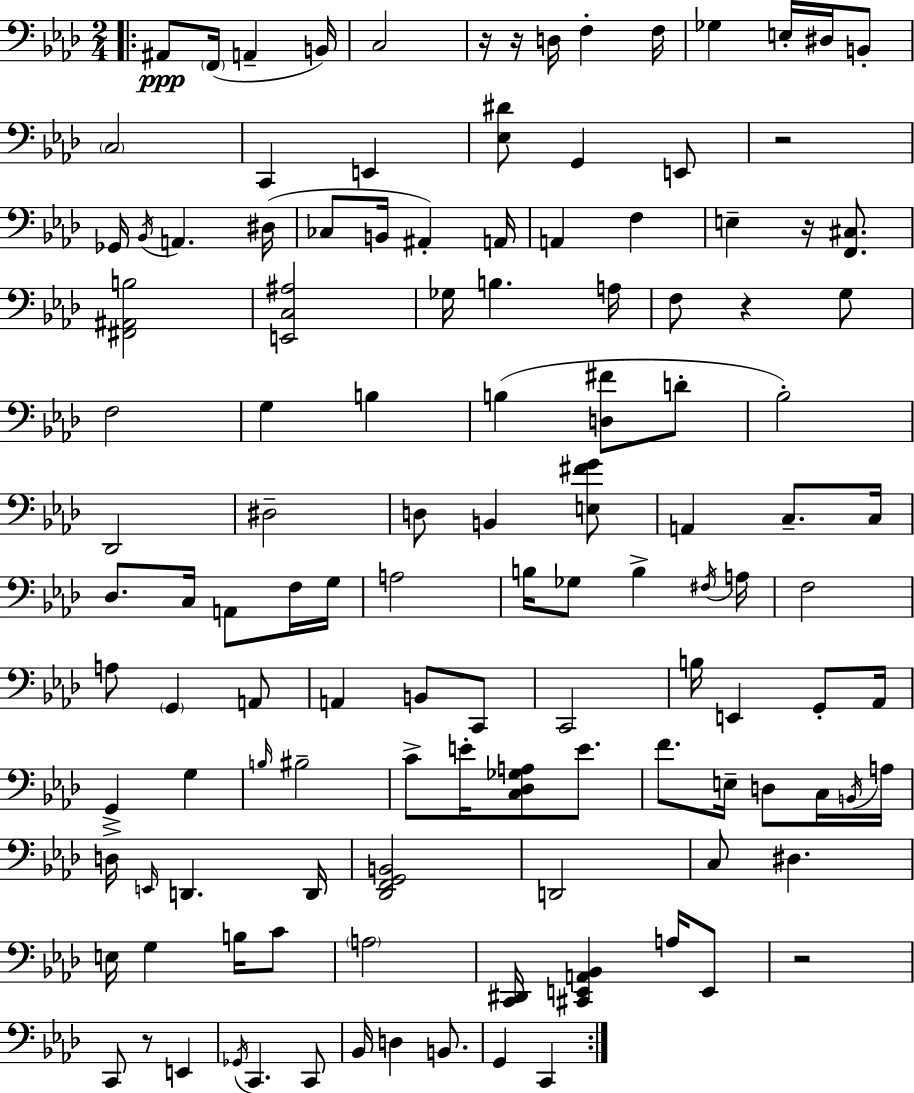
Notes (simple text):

A#2/e F2/s A2/q B2/s C3/h R/s R/s D3/s F3/q F3/s Gb3/q E3/s D#3/s B2/e C3/h C2/q E2/q [Eb3,D#4]/e G2/q E2/e R/h Gb2/s {Bb2/s} A2/q. D#3/s Cb3/e B2/s A#2/q A2/s A2/q F3/q E3/q R/s [F2,C#3]/e. [F#2,A#2,B3]/h [E2,C3,A#3]/h Gb3/s B3/q. A3/s F3/e R/q G3/e F3/h G3/q B3/q B3/q [D3,F#4]/e D4/e Bb3/h Db2/h D#3/h D3/e B2/q [E3,F#4,G4]/e A2/q C3/e. C3/s Db3/e. C3/s A2/e F3/s G3/s A3/h B3/s Gb3/e B3/q {F#3/s} A3/s F3/h A3/e G2/q A2/e A2/q B2/e C2/e C2/h B3/s E2/q G2/e Ab2/s G2/q G3/q {B3/s} B#3/h C4/e E4/s [C3,Db3,Gb3,A3]/e E4/e. F4/e. E3/s D3/e C3/s {B2/s} A3/s D3/s {E2/s} D2/q. D2/s [Db2,F2,G2,B2]/h D2/h C3/e D#3/q. E3/s G3/q B3/s C4/e A3/h [C2,D#2]/s [C#2,E2,A2,Bb2]/q A3/s E2/e R/h C2/e R/e E2/q {Gb2/s} C2/q. C2/e Bb2/s D3/q B2/e. G2/q C2/q